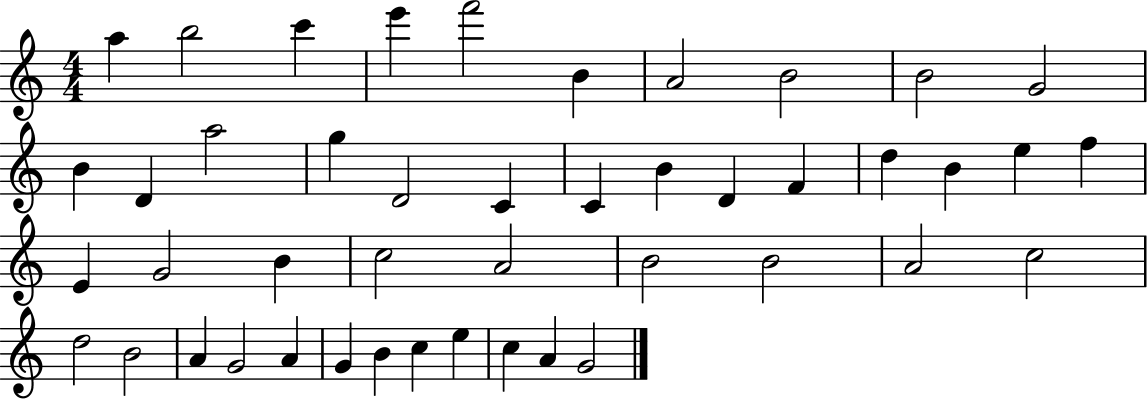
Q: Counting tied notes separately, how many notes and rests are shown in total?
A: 45